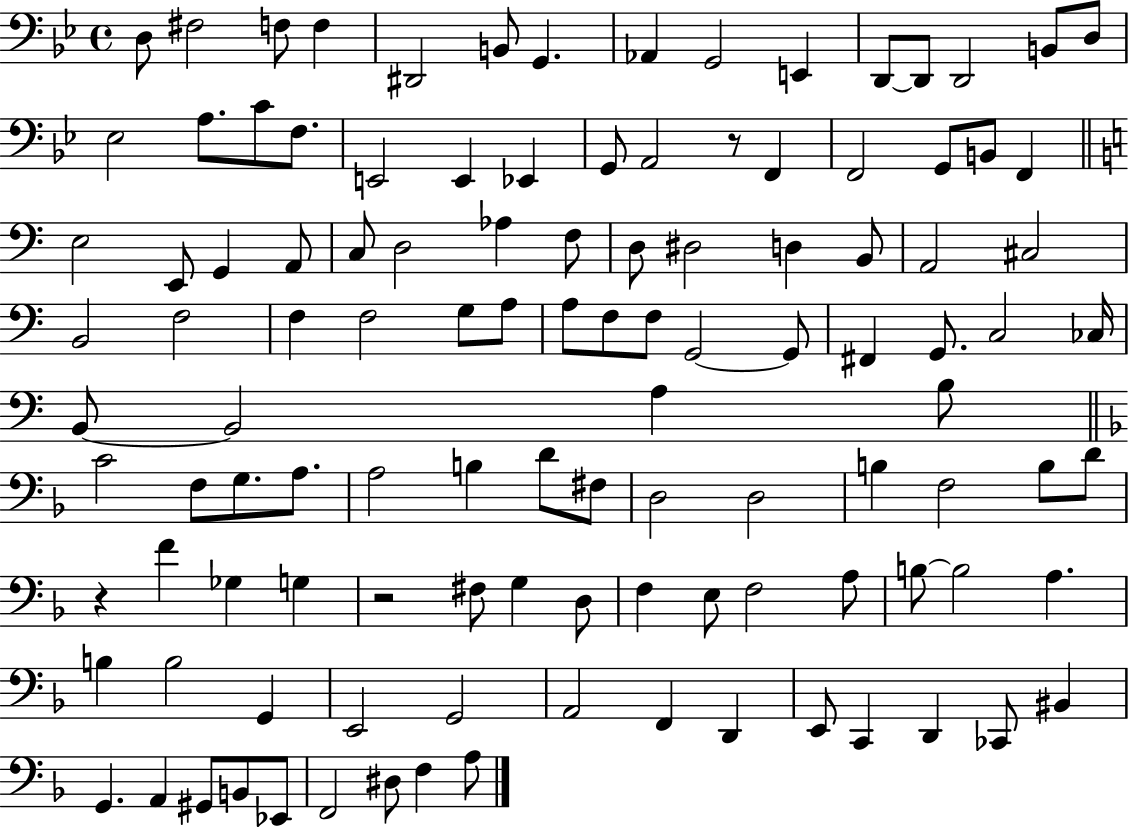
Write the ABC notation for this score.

X:1
T:
M:C
L:1/8
K:Bb clef=bass
D, ^F,4 =F, =F,2 | ^D,,4 =B,, G,,3 | _A,,2 G,,4 =E,,2 | D,,- D,, D,,4 =B,, D, |
E,4 A,3/2 C F,3/2 | =E,,4 =E,,2 _E,,2 | G,, A,,4 z F,,2 | F,,4 G,, =B,, F,,2 ||
K:Am clef=bass
E,4 E,, G,,2 A,, | C, D,4 _A,2 F, | D, ^D,4 =D,2 B,, | A,,4 ^C,4 |
B,,4 F,4 | F,2 F,4 G, A, | A, F, F, G,,4- G,, | ^F,,2 G,,3/2 C,4 _C,/2 |
B,,- B,,4 A,2 B, ||
K:Dm clef=bass
C4 F, G,3/2 A,3/2 | A,4 =B,2 D ^F, | D,4 D,4 | =B,2 F,4 =B, D |
z2 F2 _G,2 =G,2 | z4 ^F, G,2 D, | F,2 E, F,4 A, | =B,- =B,4 A,3 |
=B,2 =B,4 G,,2 | E,,4 G,,4 | A,,4 F,,2 D,,2 | E,, C,,2 D,,2 _C,, ^B,,2 |
G,,3 A,,2 ^G,, =B,, _E,, | F,,4 ^D, F,2 A, |]